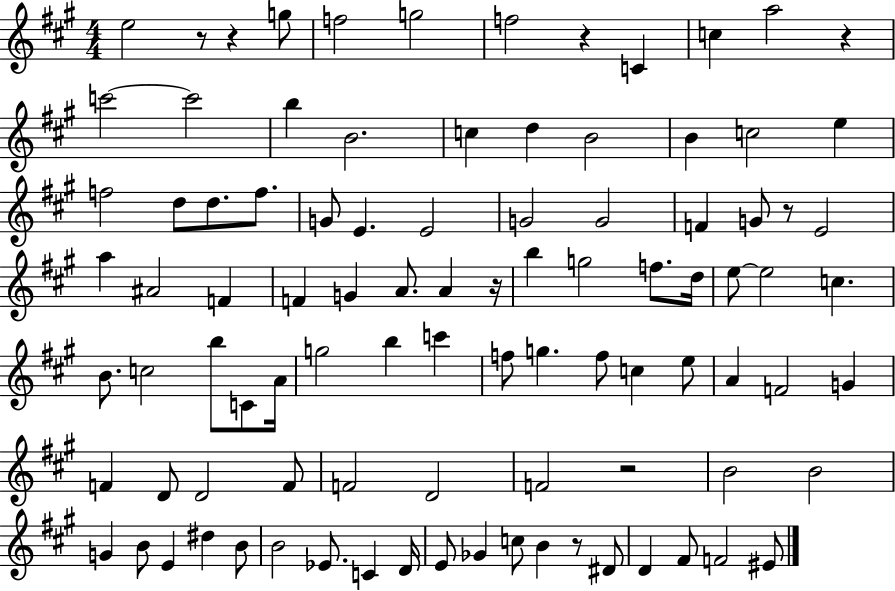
{
  \clef treble
  \numericTimeSignature
  \time 4/4
  \key a \major
  e''2 r8 r4 g''8 | f''2 g''2 | f''2 r4 c'4 | c''4 a''2 r4 | \break c'''2~ c'''2 | b''4 b'2. | c''4 d''4 b'2 | b'4 c''2 e''4 | \break f''2 d''8 d''8. f''8. | g'8 e'4. e'2 | g'2 g'2 | f'4 g'8 r8 e'2 | \break a''4 ais'2 f'4 | f'4 g'4 a'8. a'4 r16 | b''4 g''2 f''8. d''16 | e''8~ e''2 c''4. | \break b'8. c''2 b''8 c'8 a'16 | g''2 b''4 c'''4 | f''8 g''4. f''8 c''4 e''8 | a'4 f'2 g'4 | \break f'4 d'8 d'2 f'8 | f'2 d'2 | f'2 r2 | b'2 b'2 | \break g'4 b'8 e'4 dis''4 b'8 | b'2 ees'8. c'4 d'16 | e'8 ges'4 c''8 b'4 r8 dis'8 | d'4 fis'8 f'2 eis'8 | \break \bar "|."
}